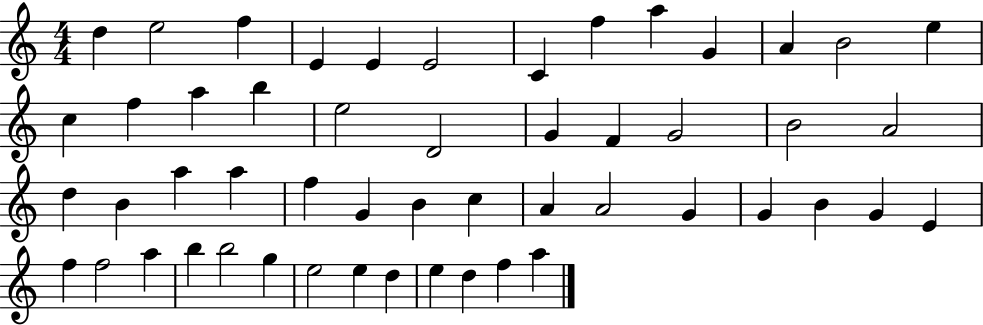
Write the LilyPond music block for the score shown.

{
  \clef treble
  \numericTimeSignature
  \time 4/4
  \key c \major
  d''4 e''2 f''4 | e'4 e'4 e'2 | c'4 f''4 a''4 g'4 | a'4 b'2 e''4 | \break c''4 f''4 a''4 b''4 | e''2 d'2 | g'4 f'4 g'2 | b'2 a'2 | \break d''4 b'4 a''4 a''4 | f''4 g'4 b'4 c''4 | a'4 a'2 g'4 | g'4 b'4 g'4 e'4 | \break f''4 f''2 a''4 | b''4 b''2 g''4 | e''2 e''4 d''4 | e''4 d''4 f''4 a''4 | \break \bar "|."
}